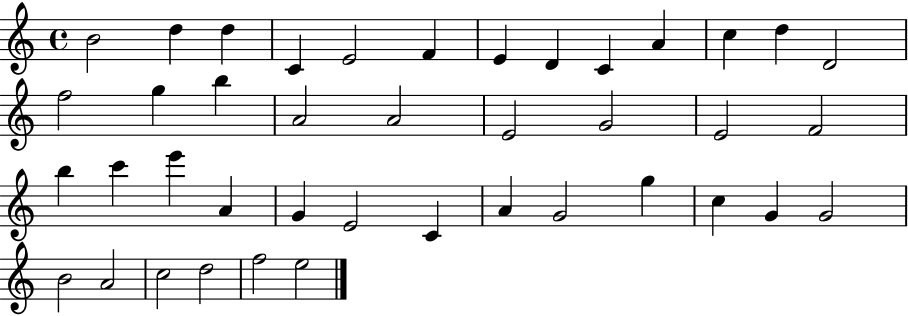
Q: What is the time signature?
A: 4/4